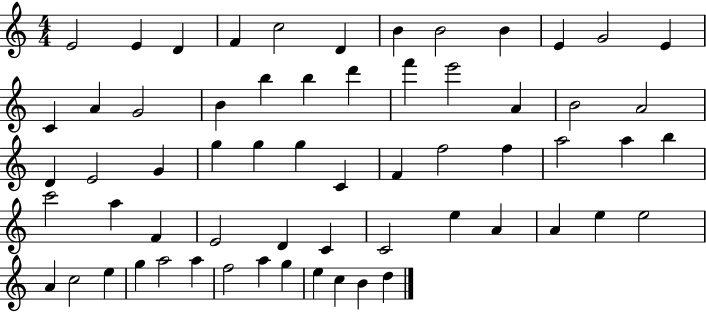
{
  \clef treble
  \numericTimeSignature
  \time 4/4
  \key c \major
  e'2 e'4 d'4 | f'4 c''2 d'4 | b'4 b'2 b'4 | e'4 g'2 e'4 | \break c'4 a'4 g'2 | b'4 b''4 b''4 d'''4 | f'''4 e'''2 a'4 | b'2 a'2 | \break d'4 e'2 g'4 | g''4 g''4 g''4 c'4 | f'4 f''2 f''4 | a''2 a''4 b''4 | \break c'''2 a''4 f'4 | e'2 d'4 c'4 | c'2 e''4 a'4 | a'4 e''4 e''2 | \break a'4 c''2 e''4 | g''4 a''2 a''4 | f''2 a''4 g''4 | e''4 c''4 b'4 d''4 | \break \bar "|."
}